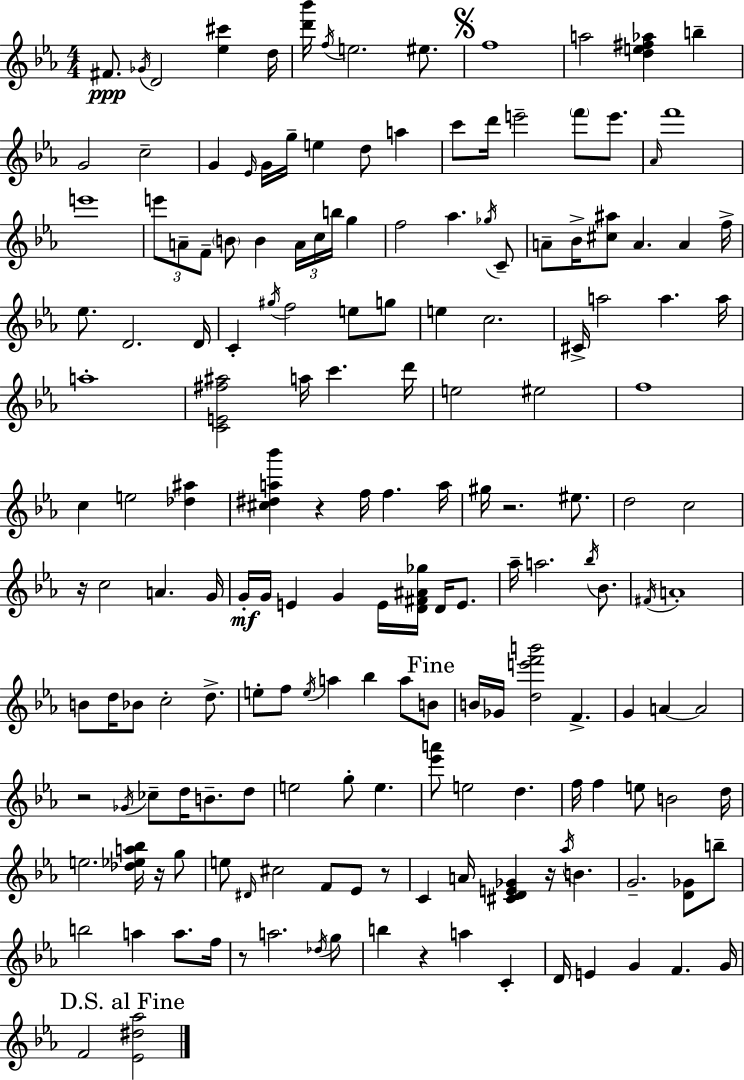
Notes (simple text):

F#4/e. {Gb4/s} D4/h [Eb5,C#6]/q D5/s [D6,Bb6]/s {F5/s} E5/h. E#5/e. F5/w A5/h [D5,E5,F#5,Ab5]/q B5/q G4/h C5/h G4/q {Eb4/s} G4/s G5/s E5/q D5/e A5/q C6/e D6/s E6/h F6/e E6/e. {Ab4/s} F6/w E6/w 3(E6/e A4/e F4/e) B4/e B4/q 3(A4/s C5/s B5/s) G5/q F5/h Ab5/q. {Gb5/s} C4/e A4/e Bb4/s [C#5,A#5]/e A4/q. A4/q F5/s Eb5/e. D4/h. D4/s C4/q {G#5/s} F5/h E5/e G5/e E5/q C5/h. C#4/s A5/h A5/q. A5/s A5/w [C4,E4,F#5,A#5]/h A5/s C6/q. D6/s E5/h E#5/h F5/w C5/q E5/h [Db5,A#5]/q [C#5,D#5,A5,Bb6]/q R/q F5/s F5/q. A5/s G#5/s R/h. E#5/e. D5/h C5/h R/s C5/h A4/q. G4/s G4/s G4/s E4/q G4/q E4/s [D4,F#4,A#4,Gb5]/s D4/s E4/e. Ab5/s A5/h. {Bb5/s} Bb4/e. {F#4/s} A4/w B4/e D5/s Bb4/e C5/h D5/e. E5/e F5/e {E5/s} A5/q Bb5/q A5/e B4/e B4/s Gb4/s [D5,E6,F6,B6]/h F4/q. G4/q A4/q A4/h R/h {Gb4/s} Cb5/e D5/s B4/e. D5/e E5/h G5/e E5/q. [Eb6,A6]/e E5/h D5/q. F5/s F5/q E5/e B4/h D5/s E5/h. [Db5,Eb5,A5,Bb5]/s R/s G5/e E5/e {D#4/s} C#5/h F4/e Eb4/e R/e C4/q A4/s [C#4,D4,E4,Gb4]/q R/s {Ab5/s} B4/q. G4/h. [D4,Gb4]/e B5/e B5/h A5/q A5/e. F5/s R/e A5/h. {Db5/s} G5/e B5/q R/q A5/q C4/q D4/s E4/q G4/q F4/q. G4/s F4/h [Eb4,D#5,Ab5]/h